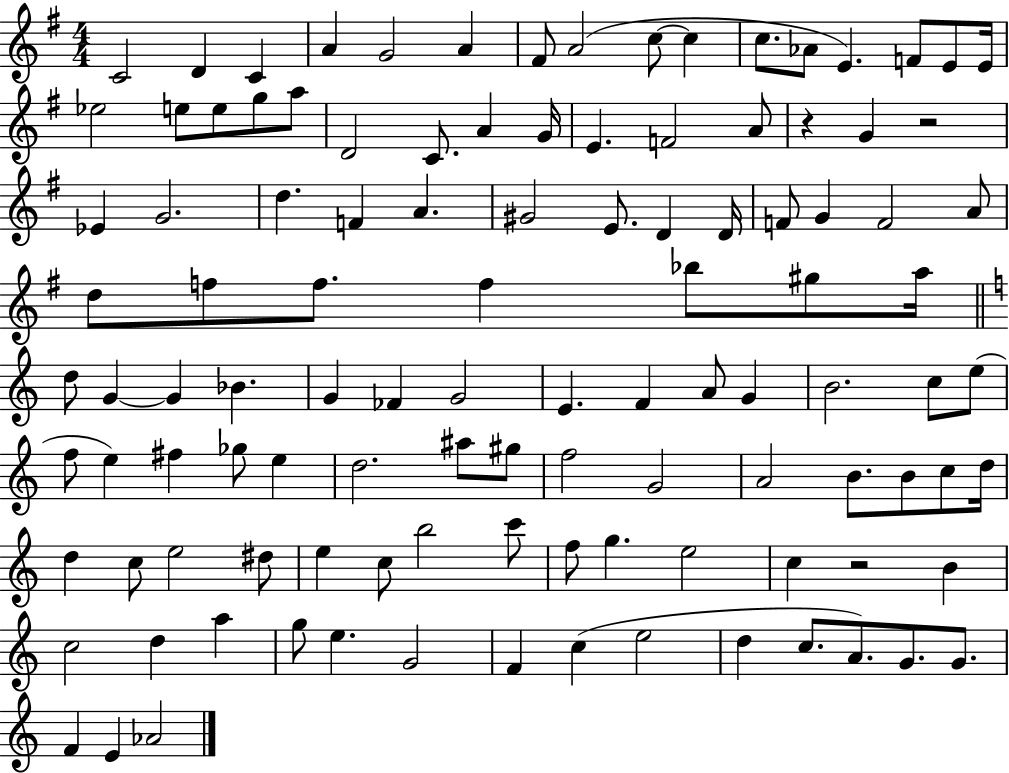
C4/h D4/q C4/q A4/q G4/h A4/q F#4/e A4/h C5/e C5/q C5/e. Ab4/e E4/q. F4/e E4/e E4/s Eb5/h E5/e E5/e G5/e A5/e D4/h C4/e. A4/q G4/s E4/q. F4/h A4/e R/q G4/q R/h Eb4/q G4/h. D5/q. F4/q A4/q. G#4/h E4/e. D4/q D4/s F4/e G4/q F4/h A4/e D5/e F5/e F5/e. F5/q Bb5/e G#5/e A5/s D5/e G4/q G4/q Bb4/q. G4/q Fb4/q G4/h E4/q. F4/q A4/e G4/q B4/h. C5/e E5/e F5/e E5/q F#5/q Gb5/e E5/q D5/h. A#5/e G#5/e F5/h G4/h A4/h B4/e. B4/e C5/e D5/s D5/q C5/e E5/h D#5/e E5/q C5/e B5/h C6/e F5/e G5/q. E5/h C5/q R/h B4/q C5/h D5/q A5/q G5/e E5/q. G4/h F4/q C5/q E5/h D5/q C5/e. A4/e. G4/e. G4/e. F4/q E4/q Ab4/h